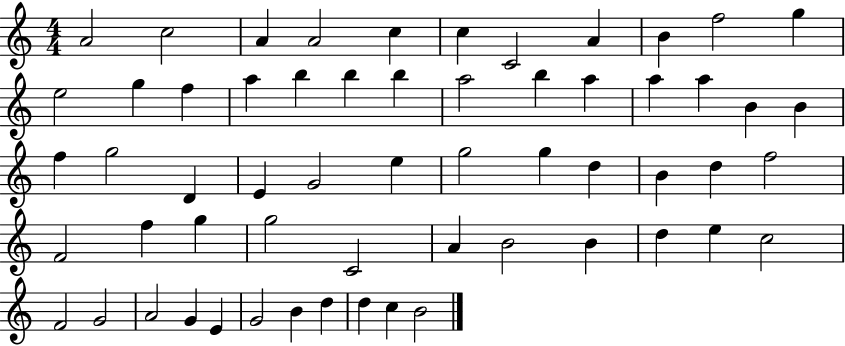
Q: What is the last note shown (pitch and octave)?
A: B4